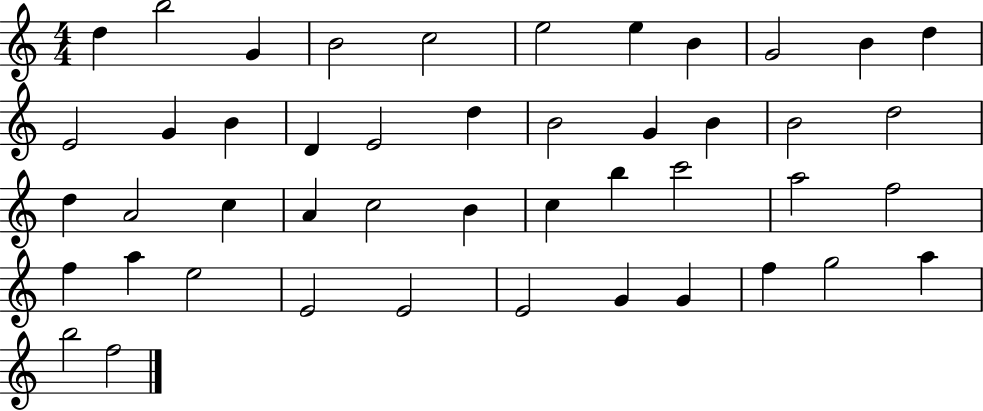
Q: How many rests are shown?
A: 0